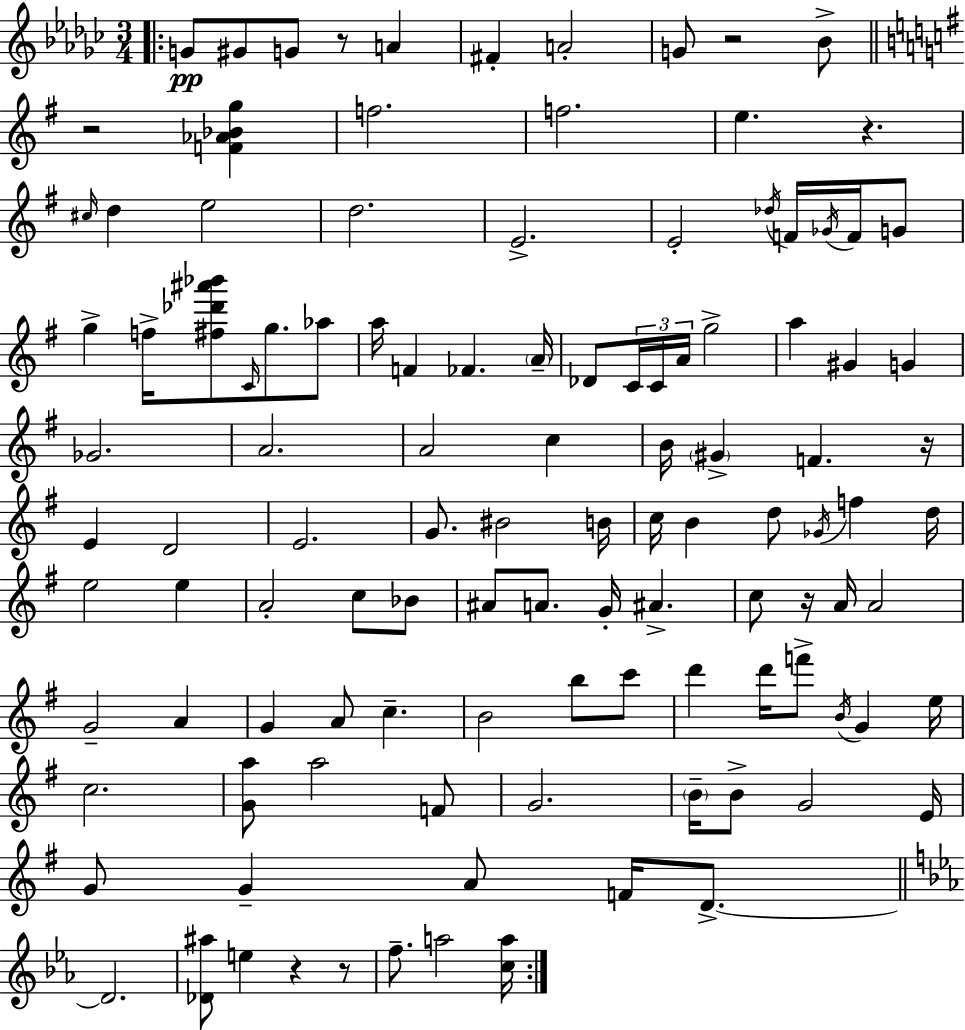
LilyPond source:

{
  \clef treble
  \numericTimeSignature
  \time 3/4
  \key ees \minor
  \repeat volta 2 { \bar ".|:" g'8\pp gis'8 g'8 r8 a'4 | fis'4-. a'2-. | g'8 r2 bes'8-> | \bar "||" \break \key e \minor r2 <f' aes' bes' g''>4 | f''2. | f''2. | e''4. r4. | \break \grace { cis''16 } d''4 e''2 | d''2. | e'2.-> | e'2-. \acciaccatura { des''16 } f'16 \acciaccatura { ges'16 } f'16 g'8 | \break g''4-> f''16-> <fis'' des''' ais''' bes'''>8 \grace { c'16 } g''8. aes''8 | a''16 f'4 fes'4. \parenthesize a'16-- | des'8 \tuplet 3/2 { c'16 c'16 a'16 } g''2-> | a''4 gis'4 g'4 | \break ges'2. | a'2. | a'2 c''4 | b'16 \parenthesize gis'4-> f'4. r16 | \break e'4 d'2 | e'2. | g'8. bis'2 b'16 | c''16 b'4 d''8 \acciaccatura { ges'16 } f''4 d''16 | \break e''2 e''4 | a'2-. c''8 bes'8 | ais'8 a'8. g'16-. ais'4.-> | c''8 r16 a'16 a'2 | \break g'2-- a'4 | g'4 a'8 c''4.-- | b'2 b''8 c'''8 | d'''4 d'''16 f'''8-> \acciaccatura { b'16 } g'4 e''16 | \break c''2. | <g' a''>8 a''2 f'8 | g'2. | \parenthesize b'16-- b'8-> g'2 e'16 | \break g'8 g'4-- a'8 f'16 d'8.->~ | \bar "||" \break \key c \minor d'2. | <des' ais''>8 e''4 r4 r8 | f''8.-- a''2 <c'' a''>16 | }
}